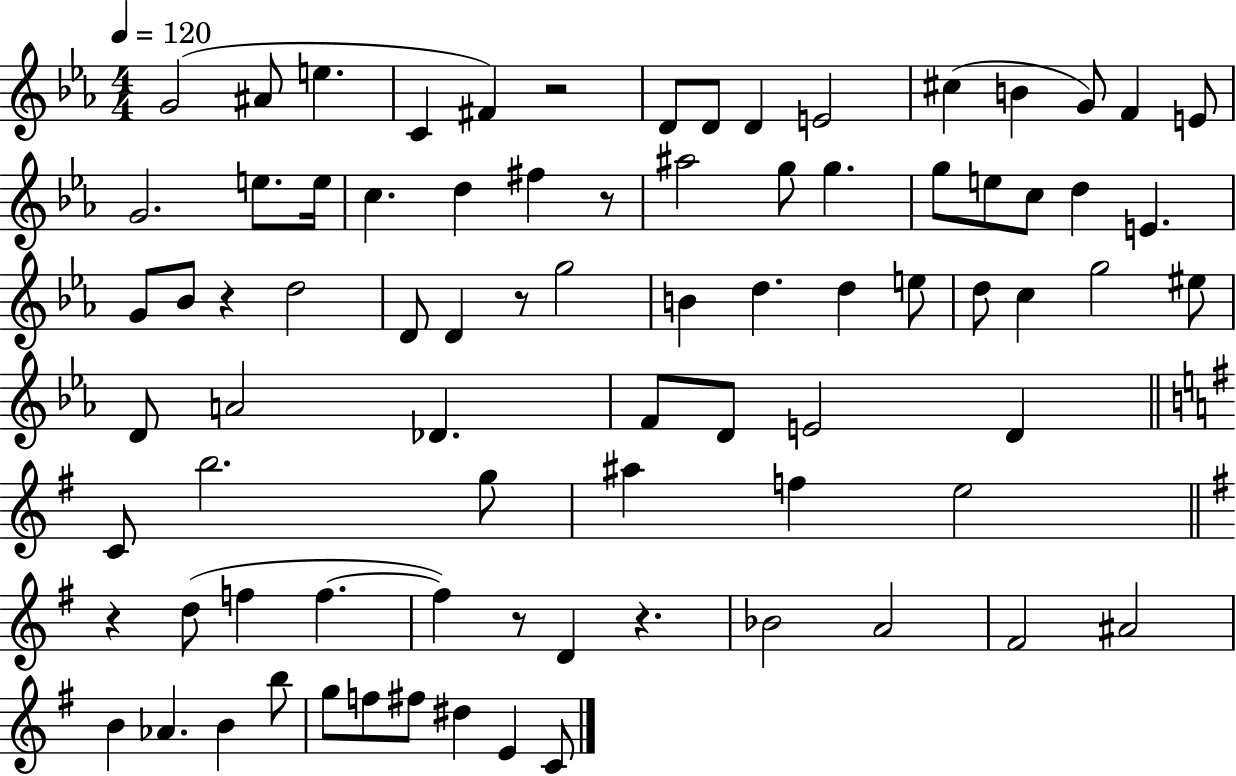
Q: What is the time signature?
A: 4/4